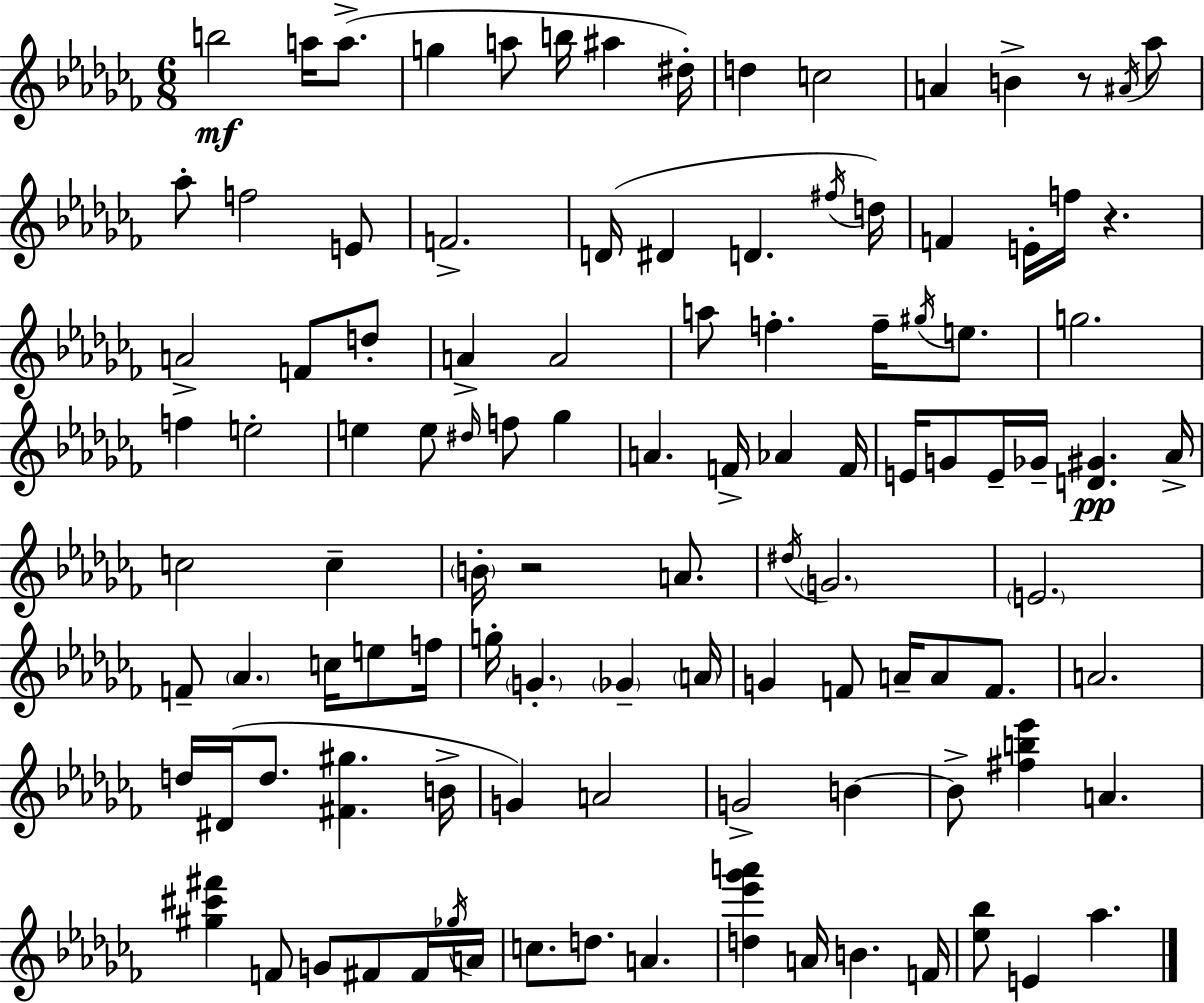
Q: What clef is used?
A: treble